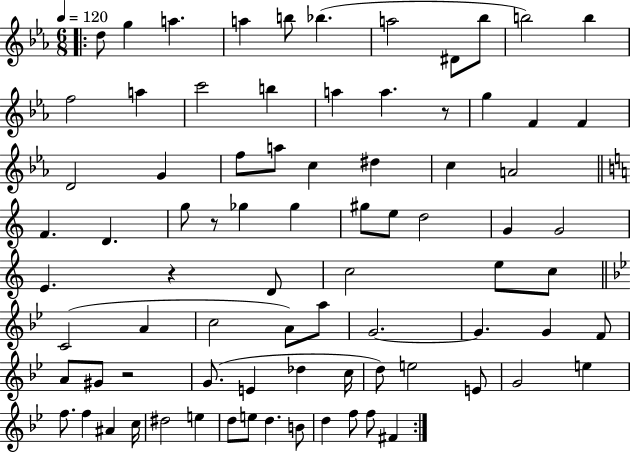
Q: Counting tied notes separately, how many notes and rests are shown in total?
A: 81